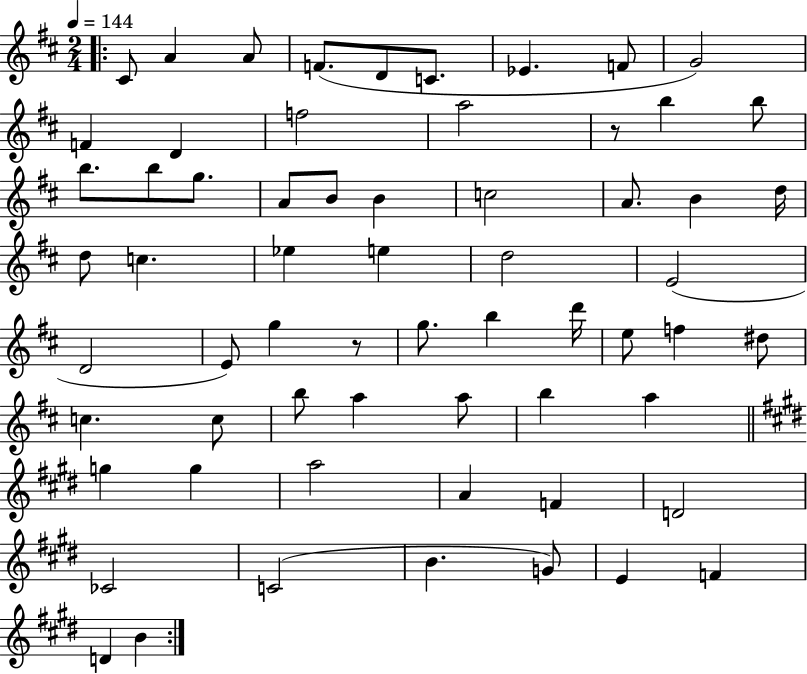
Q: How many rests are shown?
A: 2